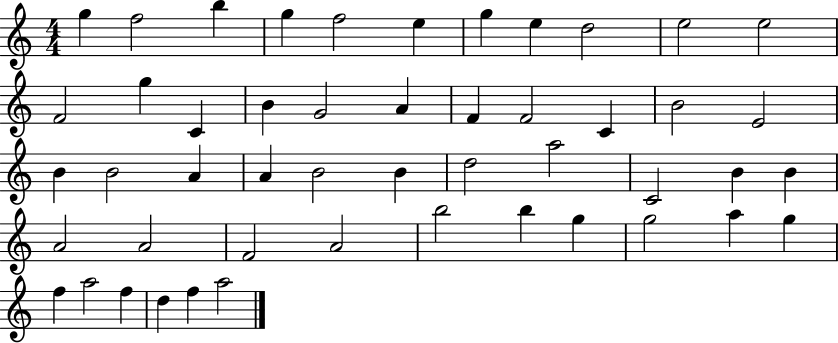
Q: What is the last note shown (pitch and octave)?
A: A5